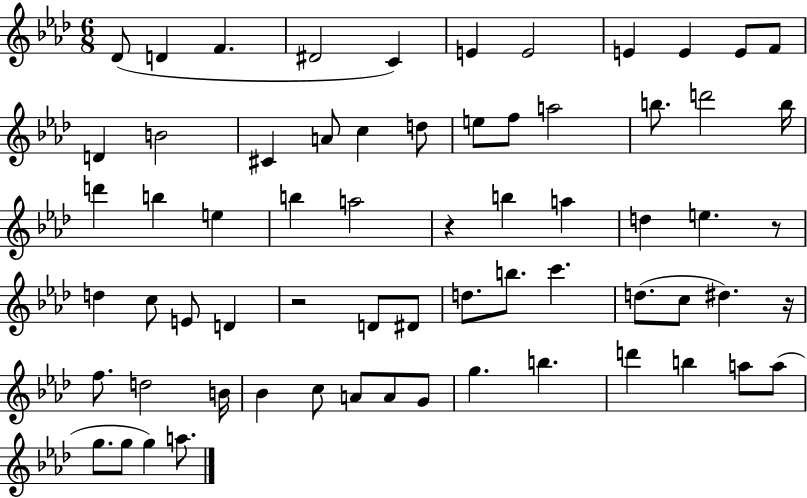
{
  \clef treble
  \numericTimeSignature
  \time 6/8
  \key aes \major
  des'8( d'4 f'4. | dis'2 c'4) | e'4 e'2 | e'4 e'4 e'8 f'8 | \break d'4 b'2 | cis'4 a'8 c''4 d''8 | e''8 f''8 a''2 | b''8. d'''2 b''16 | \break d'''4 b''4 e''4 | b''4 a''2 | r4 b''4 a''4 | d''4 e''4. r8 | \break d''4 c''8 e'8 d'4 | r2 d'8 dis'8 | d''8. b''8. c'''4. | d''8.( c''8 dis''4.) r16 | \break f''8. d''2 b'16 | bes'4 c''8 a'8 a'8 g'8 | g''4. b''4. | d'''4 b''4 a''8 a''8( | \break g''8. g''8 g''4) a''8. | \bar "|."
}